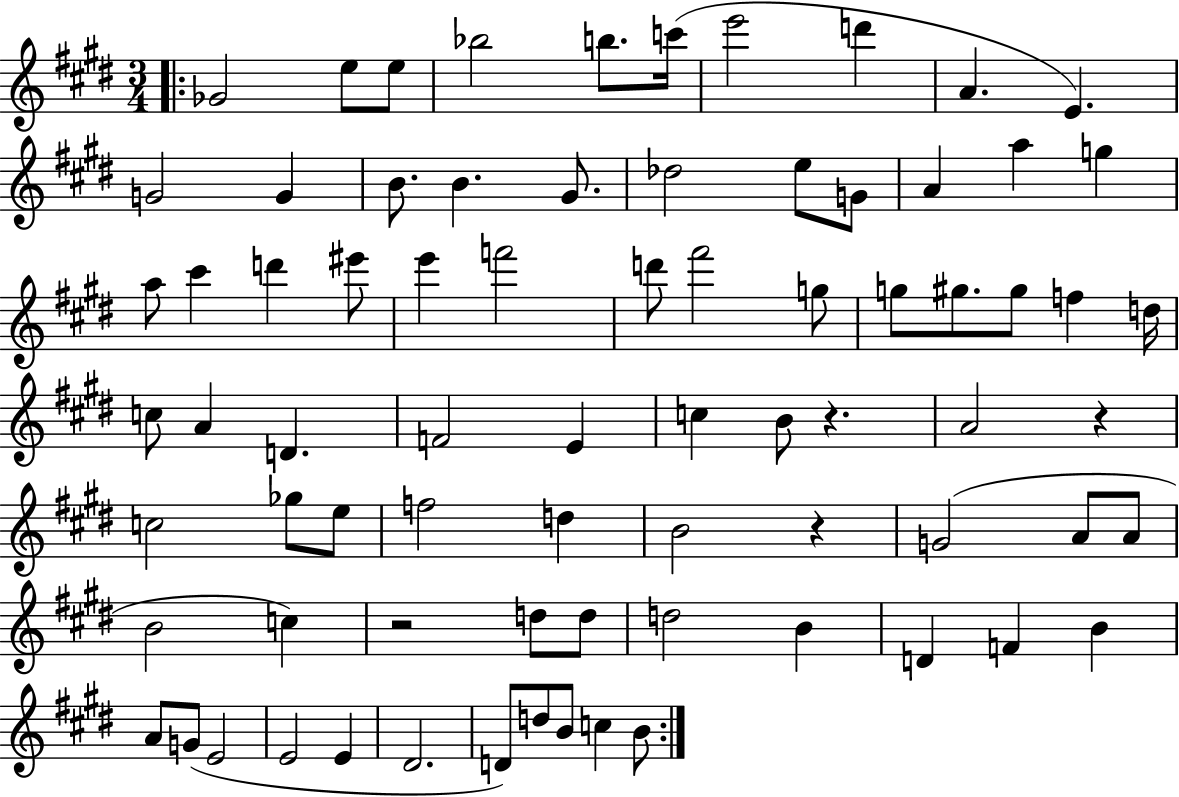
X:1
T:
M:3/4
L:1/8
K:E
|: _G4 e e | _b4 =b3/2 (=c'/2 | e'4 =d'2 | A3 E3) |
=G4 =G2 | B3/2 B3 G3/2 | _d4 e =G | A2 a2 =g2 |
a c'2 =d'2 ^e' | e'2 =f'4 | =d' f'4 =g | =g ^g3/2 ^g =f2 =d/2 |
=c A2 =D3 | =F4 E2 | =c2 B z3 | A4 z2 |
=c4 _g e | =f4 =d2 | B4 z2 | (=G4 A A |
B4 =c2) | z4 =d =d | =d4 B2 | =D2 =F2 B2 |
A (=G E4 | E4 E2 | D6 | =D) =d B =c2 B :|